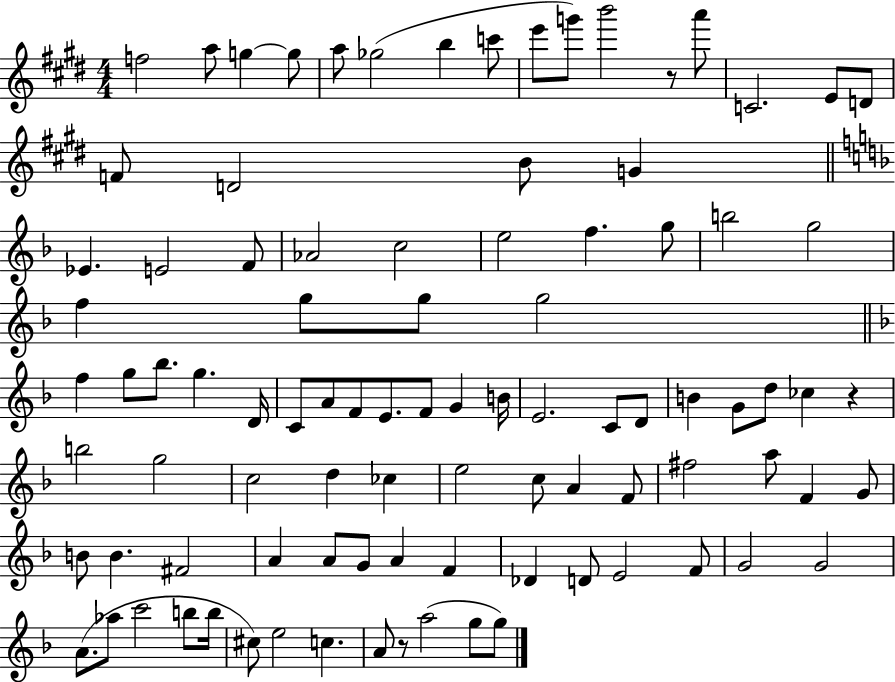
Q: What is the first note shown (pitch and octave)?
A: F5